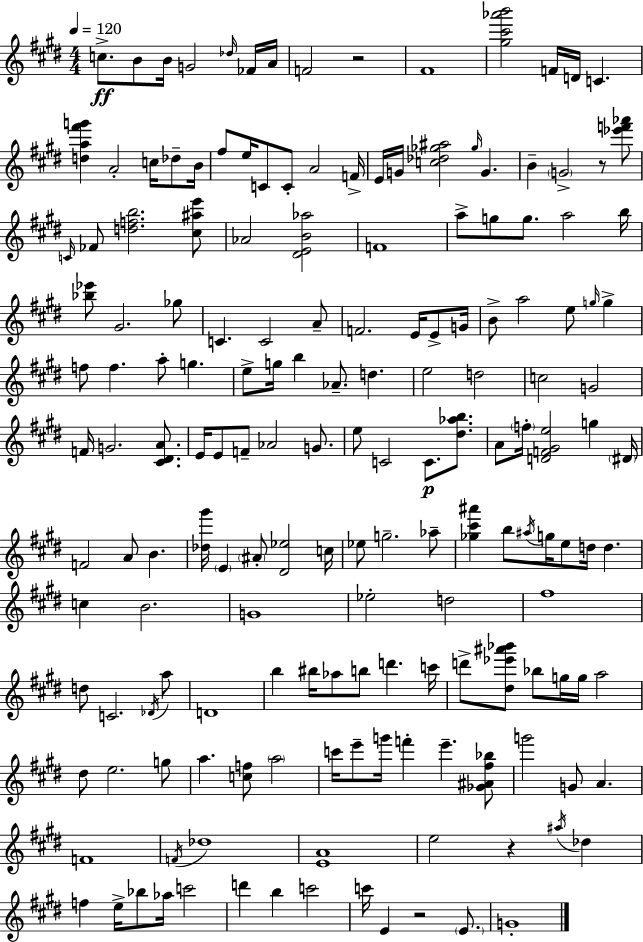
{
  \clef treble
  \numericTimeSignature
  \time 4/4
  \key e \major
  \tempo 4 = 120
  c''8.->\ff b'8 b'16 g'2 \grace { des''16 } fes'16 a'16 | f'2 r2 | fis'1 | <gis'' cis''' aes''' b'''>2 f'16 d'16 c'4. | \break <d'' a'' fis''' g'''>4 a'2-. c''16 des''8-- b'16 | fis''8 e''16 c'8 c'8-. a'2 f'16-> | e'16 g'16 <c'' des'' ges'' ais''>2 \grace { ges''16 } g'4. | b'4-- \parenthesize g'2-> r8 <ees''' f''' aes'''>8 | \break \grace { c'16 } fes'8 <d'' f'' b''>2. <cis'' ais'' e'''>8 | aes'2 <dis' e' b' aes''>2 | f'1 | a''8-> g''8 g''8. a''2 b''16 | \break <bes'' ees'''>8 gis'2. ges''8 | c'4. c'2 a'8-- | f'2. e'16 e'8-> g'16 | b'8-> a''2 e''8 \grace { g''16 } g''4-> | \break f''8 f''4. a''8-. g''4. | e''8-> g''16 b''4 aes'8.-- d''4. | e''2 d''2 | c''2 g'2 | \break f'16 g'2. <cis' dis' a'>8. | e'16 e'8 f'8-- aes'2 g'8. | e''8 c'2 c'8.\p <dis'' aes'' b''>8. | a'8 \parenthesize f''16-. <d' f' gis' e''>2 g''4 \parenthesize dis'16 | \break f'2 a'8 b'4. | <des'' gis'''>16 \parenthesize e'4 \parenthesize ais'8-. <dis' ees''>2 c''16 | ees''8 g''2.-- aes''8-- | <ges'' cis''' ais'''>4 b''8 \acciaccatura { ais''16 } g''16 e''8 d''16 d''4. | \break c''4 b'2. | g'1 | ees''2-. d''2 | fis''1 | \break d''8 c'2. \acciaccatura { des'16 } a''8 | d'1 | b''4 bis''16 aes''8 b''8 d'''4. c'''16 | d'''8-> <dis'' ees''' ais''' bes'''>8 bes''8 g''16 g''16 a''2 | \break dis''8 e''2. g''8 | a''4. <c'' f''>8 \parenthesize a''2 | c'''16 e'''8-- g'''16 f'''4-. e'''4.-- <ges' ais' fis'' bes''>8 | g'''2 g'8 a'4. | \break f'1 | \acciaccatura { f'16 } des''1 | <e' a'>1 | e''2 r4 \acciaccatura { ais''16 } des''4 | \break f''4 e''16-> bes''8 aes''16 c'''2 | d'''4 b''4 c'''2 | c'''16 e'4 r2 \parenthesize e'8. | g'1-. | \break \bar "|."
}